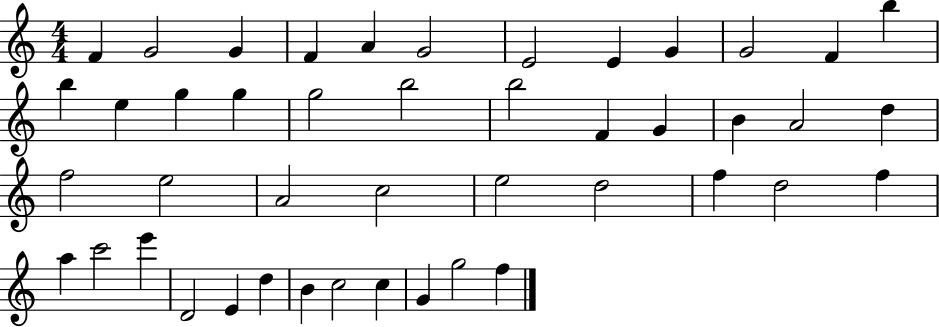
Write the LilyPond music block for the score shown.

{
  \clef treble
  \numericTimeSignature
  \time 4/4
  \key c \major
  f'4 g'2 g'4 | f'4 a'4 g'2 | e'2 e'4 g'4 | g'2 f'4 b''4 | \break b''4 e''4 g''4 g''4 | g''2 b''2 | b''2 f'4 g'4 | b'4 a'2 d''4 | \break f''2 e''2 | a'2 c''2 | e''2 d''2 | f''4 d''2 f''4 | \break a''4 c'''2 e'''4 | d'2 e'4 d''4 | b'4 c''2 c''4 | g'4 g''2 f''4 | \break \bar "|."
}